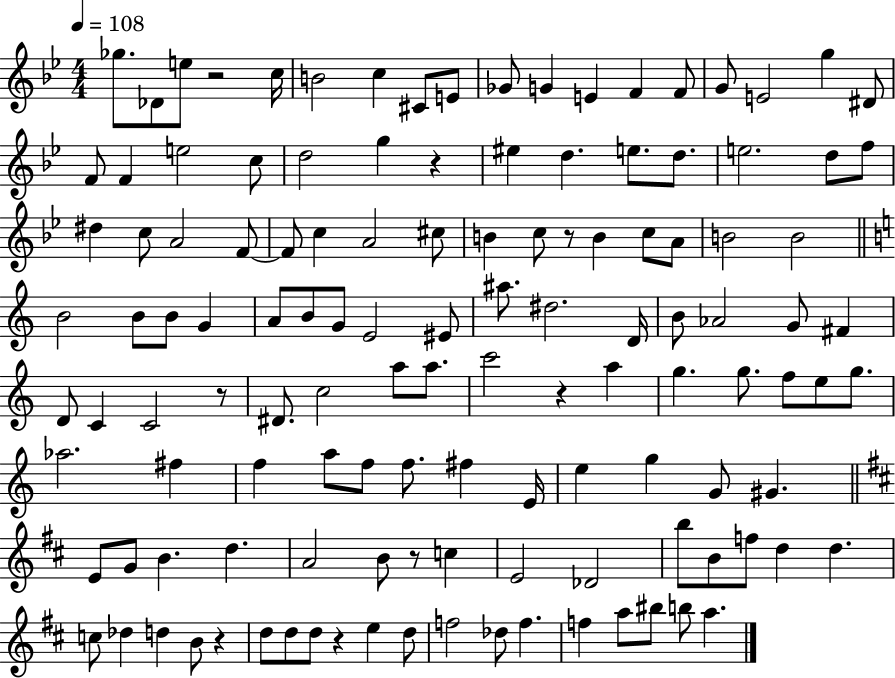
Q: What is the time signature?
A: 4/4